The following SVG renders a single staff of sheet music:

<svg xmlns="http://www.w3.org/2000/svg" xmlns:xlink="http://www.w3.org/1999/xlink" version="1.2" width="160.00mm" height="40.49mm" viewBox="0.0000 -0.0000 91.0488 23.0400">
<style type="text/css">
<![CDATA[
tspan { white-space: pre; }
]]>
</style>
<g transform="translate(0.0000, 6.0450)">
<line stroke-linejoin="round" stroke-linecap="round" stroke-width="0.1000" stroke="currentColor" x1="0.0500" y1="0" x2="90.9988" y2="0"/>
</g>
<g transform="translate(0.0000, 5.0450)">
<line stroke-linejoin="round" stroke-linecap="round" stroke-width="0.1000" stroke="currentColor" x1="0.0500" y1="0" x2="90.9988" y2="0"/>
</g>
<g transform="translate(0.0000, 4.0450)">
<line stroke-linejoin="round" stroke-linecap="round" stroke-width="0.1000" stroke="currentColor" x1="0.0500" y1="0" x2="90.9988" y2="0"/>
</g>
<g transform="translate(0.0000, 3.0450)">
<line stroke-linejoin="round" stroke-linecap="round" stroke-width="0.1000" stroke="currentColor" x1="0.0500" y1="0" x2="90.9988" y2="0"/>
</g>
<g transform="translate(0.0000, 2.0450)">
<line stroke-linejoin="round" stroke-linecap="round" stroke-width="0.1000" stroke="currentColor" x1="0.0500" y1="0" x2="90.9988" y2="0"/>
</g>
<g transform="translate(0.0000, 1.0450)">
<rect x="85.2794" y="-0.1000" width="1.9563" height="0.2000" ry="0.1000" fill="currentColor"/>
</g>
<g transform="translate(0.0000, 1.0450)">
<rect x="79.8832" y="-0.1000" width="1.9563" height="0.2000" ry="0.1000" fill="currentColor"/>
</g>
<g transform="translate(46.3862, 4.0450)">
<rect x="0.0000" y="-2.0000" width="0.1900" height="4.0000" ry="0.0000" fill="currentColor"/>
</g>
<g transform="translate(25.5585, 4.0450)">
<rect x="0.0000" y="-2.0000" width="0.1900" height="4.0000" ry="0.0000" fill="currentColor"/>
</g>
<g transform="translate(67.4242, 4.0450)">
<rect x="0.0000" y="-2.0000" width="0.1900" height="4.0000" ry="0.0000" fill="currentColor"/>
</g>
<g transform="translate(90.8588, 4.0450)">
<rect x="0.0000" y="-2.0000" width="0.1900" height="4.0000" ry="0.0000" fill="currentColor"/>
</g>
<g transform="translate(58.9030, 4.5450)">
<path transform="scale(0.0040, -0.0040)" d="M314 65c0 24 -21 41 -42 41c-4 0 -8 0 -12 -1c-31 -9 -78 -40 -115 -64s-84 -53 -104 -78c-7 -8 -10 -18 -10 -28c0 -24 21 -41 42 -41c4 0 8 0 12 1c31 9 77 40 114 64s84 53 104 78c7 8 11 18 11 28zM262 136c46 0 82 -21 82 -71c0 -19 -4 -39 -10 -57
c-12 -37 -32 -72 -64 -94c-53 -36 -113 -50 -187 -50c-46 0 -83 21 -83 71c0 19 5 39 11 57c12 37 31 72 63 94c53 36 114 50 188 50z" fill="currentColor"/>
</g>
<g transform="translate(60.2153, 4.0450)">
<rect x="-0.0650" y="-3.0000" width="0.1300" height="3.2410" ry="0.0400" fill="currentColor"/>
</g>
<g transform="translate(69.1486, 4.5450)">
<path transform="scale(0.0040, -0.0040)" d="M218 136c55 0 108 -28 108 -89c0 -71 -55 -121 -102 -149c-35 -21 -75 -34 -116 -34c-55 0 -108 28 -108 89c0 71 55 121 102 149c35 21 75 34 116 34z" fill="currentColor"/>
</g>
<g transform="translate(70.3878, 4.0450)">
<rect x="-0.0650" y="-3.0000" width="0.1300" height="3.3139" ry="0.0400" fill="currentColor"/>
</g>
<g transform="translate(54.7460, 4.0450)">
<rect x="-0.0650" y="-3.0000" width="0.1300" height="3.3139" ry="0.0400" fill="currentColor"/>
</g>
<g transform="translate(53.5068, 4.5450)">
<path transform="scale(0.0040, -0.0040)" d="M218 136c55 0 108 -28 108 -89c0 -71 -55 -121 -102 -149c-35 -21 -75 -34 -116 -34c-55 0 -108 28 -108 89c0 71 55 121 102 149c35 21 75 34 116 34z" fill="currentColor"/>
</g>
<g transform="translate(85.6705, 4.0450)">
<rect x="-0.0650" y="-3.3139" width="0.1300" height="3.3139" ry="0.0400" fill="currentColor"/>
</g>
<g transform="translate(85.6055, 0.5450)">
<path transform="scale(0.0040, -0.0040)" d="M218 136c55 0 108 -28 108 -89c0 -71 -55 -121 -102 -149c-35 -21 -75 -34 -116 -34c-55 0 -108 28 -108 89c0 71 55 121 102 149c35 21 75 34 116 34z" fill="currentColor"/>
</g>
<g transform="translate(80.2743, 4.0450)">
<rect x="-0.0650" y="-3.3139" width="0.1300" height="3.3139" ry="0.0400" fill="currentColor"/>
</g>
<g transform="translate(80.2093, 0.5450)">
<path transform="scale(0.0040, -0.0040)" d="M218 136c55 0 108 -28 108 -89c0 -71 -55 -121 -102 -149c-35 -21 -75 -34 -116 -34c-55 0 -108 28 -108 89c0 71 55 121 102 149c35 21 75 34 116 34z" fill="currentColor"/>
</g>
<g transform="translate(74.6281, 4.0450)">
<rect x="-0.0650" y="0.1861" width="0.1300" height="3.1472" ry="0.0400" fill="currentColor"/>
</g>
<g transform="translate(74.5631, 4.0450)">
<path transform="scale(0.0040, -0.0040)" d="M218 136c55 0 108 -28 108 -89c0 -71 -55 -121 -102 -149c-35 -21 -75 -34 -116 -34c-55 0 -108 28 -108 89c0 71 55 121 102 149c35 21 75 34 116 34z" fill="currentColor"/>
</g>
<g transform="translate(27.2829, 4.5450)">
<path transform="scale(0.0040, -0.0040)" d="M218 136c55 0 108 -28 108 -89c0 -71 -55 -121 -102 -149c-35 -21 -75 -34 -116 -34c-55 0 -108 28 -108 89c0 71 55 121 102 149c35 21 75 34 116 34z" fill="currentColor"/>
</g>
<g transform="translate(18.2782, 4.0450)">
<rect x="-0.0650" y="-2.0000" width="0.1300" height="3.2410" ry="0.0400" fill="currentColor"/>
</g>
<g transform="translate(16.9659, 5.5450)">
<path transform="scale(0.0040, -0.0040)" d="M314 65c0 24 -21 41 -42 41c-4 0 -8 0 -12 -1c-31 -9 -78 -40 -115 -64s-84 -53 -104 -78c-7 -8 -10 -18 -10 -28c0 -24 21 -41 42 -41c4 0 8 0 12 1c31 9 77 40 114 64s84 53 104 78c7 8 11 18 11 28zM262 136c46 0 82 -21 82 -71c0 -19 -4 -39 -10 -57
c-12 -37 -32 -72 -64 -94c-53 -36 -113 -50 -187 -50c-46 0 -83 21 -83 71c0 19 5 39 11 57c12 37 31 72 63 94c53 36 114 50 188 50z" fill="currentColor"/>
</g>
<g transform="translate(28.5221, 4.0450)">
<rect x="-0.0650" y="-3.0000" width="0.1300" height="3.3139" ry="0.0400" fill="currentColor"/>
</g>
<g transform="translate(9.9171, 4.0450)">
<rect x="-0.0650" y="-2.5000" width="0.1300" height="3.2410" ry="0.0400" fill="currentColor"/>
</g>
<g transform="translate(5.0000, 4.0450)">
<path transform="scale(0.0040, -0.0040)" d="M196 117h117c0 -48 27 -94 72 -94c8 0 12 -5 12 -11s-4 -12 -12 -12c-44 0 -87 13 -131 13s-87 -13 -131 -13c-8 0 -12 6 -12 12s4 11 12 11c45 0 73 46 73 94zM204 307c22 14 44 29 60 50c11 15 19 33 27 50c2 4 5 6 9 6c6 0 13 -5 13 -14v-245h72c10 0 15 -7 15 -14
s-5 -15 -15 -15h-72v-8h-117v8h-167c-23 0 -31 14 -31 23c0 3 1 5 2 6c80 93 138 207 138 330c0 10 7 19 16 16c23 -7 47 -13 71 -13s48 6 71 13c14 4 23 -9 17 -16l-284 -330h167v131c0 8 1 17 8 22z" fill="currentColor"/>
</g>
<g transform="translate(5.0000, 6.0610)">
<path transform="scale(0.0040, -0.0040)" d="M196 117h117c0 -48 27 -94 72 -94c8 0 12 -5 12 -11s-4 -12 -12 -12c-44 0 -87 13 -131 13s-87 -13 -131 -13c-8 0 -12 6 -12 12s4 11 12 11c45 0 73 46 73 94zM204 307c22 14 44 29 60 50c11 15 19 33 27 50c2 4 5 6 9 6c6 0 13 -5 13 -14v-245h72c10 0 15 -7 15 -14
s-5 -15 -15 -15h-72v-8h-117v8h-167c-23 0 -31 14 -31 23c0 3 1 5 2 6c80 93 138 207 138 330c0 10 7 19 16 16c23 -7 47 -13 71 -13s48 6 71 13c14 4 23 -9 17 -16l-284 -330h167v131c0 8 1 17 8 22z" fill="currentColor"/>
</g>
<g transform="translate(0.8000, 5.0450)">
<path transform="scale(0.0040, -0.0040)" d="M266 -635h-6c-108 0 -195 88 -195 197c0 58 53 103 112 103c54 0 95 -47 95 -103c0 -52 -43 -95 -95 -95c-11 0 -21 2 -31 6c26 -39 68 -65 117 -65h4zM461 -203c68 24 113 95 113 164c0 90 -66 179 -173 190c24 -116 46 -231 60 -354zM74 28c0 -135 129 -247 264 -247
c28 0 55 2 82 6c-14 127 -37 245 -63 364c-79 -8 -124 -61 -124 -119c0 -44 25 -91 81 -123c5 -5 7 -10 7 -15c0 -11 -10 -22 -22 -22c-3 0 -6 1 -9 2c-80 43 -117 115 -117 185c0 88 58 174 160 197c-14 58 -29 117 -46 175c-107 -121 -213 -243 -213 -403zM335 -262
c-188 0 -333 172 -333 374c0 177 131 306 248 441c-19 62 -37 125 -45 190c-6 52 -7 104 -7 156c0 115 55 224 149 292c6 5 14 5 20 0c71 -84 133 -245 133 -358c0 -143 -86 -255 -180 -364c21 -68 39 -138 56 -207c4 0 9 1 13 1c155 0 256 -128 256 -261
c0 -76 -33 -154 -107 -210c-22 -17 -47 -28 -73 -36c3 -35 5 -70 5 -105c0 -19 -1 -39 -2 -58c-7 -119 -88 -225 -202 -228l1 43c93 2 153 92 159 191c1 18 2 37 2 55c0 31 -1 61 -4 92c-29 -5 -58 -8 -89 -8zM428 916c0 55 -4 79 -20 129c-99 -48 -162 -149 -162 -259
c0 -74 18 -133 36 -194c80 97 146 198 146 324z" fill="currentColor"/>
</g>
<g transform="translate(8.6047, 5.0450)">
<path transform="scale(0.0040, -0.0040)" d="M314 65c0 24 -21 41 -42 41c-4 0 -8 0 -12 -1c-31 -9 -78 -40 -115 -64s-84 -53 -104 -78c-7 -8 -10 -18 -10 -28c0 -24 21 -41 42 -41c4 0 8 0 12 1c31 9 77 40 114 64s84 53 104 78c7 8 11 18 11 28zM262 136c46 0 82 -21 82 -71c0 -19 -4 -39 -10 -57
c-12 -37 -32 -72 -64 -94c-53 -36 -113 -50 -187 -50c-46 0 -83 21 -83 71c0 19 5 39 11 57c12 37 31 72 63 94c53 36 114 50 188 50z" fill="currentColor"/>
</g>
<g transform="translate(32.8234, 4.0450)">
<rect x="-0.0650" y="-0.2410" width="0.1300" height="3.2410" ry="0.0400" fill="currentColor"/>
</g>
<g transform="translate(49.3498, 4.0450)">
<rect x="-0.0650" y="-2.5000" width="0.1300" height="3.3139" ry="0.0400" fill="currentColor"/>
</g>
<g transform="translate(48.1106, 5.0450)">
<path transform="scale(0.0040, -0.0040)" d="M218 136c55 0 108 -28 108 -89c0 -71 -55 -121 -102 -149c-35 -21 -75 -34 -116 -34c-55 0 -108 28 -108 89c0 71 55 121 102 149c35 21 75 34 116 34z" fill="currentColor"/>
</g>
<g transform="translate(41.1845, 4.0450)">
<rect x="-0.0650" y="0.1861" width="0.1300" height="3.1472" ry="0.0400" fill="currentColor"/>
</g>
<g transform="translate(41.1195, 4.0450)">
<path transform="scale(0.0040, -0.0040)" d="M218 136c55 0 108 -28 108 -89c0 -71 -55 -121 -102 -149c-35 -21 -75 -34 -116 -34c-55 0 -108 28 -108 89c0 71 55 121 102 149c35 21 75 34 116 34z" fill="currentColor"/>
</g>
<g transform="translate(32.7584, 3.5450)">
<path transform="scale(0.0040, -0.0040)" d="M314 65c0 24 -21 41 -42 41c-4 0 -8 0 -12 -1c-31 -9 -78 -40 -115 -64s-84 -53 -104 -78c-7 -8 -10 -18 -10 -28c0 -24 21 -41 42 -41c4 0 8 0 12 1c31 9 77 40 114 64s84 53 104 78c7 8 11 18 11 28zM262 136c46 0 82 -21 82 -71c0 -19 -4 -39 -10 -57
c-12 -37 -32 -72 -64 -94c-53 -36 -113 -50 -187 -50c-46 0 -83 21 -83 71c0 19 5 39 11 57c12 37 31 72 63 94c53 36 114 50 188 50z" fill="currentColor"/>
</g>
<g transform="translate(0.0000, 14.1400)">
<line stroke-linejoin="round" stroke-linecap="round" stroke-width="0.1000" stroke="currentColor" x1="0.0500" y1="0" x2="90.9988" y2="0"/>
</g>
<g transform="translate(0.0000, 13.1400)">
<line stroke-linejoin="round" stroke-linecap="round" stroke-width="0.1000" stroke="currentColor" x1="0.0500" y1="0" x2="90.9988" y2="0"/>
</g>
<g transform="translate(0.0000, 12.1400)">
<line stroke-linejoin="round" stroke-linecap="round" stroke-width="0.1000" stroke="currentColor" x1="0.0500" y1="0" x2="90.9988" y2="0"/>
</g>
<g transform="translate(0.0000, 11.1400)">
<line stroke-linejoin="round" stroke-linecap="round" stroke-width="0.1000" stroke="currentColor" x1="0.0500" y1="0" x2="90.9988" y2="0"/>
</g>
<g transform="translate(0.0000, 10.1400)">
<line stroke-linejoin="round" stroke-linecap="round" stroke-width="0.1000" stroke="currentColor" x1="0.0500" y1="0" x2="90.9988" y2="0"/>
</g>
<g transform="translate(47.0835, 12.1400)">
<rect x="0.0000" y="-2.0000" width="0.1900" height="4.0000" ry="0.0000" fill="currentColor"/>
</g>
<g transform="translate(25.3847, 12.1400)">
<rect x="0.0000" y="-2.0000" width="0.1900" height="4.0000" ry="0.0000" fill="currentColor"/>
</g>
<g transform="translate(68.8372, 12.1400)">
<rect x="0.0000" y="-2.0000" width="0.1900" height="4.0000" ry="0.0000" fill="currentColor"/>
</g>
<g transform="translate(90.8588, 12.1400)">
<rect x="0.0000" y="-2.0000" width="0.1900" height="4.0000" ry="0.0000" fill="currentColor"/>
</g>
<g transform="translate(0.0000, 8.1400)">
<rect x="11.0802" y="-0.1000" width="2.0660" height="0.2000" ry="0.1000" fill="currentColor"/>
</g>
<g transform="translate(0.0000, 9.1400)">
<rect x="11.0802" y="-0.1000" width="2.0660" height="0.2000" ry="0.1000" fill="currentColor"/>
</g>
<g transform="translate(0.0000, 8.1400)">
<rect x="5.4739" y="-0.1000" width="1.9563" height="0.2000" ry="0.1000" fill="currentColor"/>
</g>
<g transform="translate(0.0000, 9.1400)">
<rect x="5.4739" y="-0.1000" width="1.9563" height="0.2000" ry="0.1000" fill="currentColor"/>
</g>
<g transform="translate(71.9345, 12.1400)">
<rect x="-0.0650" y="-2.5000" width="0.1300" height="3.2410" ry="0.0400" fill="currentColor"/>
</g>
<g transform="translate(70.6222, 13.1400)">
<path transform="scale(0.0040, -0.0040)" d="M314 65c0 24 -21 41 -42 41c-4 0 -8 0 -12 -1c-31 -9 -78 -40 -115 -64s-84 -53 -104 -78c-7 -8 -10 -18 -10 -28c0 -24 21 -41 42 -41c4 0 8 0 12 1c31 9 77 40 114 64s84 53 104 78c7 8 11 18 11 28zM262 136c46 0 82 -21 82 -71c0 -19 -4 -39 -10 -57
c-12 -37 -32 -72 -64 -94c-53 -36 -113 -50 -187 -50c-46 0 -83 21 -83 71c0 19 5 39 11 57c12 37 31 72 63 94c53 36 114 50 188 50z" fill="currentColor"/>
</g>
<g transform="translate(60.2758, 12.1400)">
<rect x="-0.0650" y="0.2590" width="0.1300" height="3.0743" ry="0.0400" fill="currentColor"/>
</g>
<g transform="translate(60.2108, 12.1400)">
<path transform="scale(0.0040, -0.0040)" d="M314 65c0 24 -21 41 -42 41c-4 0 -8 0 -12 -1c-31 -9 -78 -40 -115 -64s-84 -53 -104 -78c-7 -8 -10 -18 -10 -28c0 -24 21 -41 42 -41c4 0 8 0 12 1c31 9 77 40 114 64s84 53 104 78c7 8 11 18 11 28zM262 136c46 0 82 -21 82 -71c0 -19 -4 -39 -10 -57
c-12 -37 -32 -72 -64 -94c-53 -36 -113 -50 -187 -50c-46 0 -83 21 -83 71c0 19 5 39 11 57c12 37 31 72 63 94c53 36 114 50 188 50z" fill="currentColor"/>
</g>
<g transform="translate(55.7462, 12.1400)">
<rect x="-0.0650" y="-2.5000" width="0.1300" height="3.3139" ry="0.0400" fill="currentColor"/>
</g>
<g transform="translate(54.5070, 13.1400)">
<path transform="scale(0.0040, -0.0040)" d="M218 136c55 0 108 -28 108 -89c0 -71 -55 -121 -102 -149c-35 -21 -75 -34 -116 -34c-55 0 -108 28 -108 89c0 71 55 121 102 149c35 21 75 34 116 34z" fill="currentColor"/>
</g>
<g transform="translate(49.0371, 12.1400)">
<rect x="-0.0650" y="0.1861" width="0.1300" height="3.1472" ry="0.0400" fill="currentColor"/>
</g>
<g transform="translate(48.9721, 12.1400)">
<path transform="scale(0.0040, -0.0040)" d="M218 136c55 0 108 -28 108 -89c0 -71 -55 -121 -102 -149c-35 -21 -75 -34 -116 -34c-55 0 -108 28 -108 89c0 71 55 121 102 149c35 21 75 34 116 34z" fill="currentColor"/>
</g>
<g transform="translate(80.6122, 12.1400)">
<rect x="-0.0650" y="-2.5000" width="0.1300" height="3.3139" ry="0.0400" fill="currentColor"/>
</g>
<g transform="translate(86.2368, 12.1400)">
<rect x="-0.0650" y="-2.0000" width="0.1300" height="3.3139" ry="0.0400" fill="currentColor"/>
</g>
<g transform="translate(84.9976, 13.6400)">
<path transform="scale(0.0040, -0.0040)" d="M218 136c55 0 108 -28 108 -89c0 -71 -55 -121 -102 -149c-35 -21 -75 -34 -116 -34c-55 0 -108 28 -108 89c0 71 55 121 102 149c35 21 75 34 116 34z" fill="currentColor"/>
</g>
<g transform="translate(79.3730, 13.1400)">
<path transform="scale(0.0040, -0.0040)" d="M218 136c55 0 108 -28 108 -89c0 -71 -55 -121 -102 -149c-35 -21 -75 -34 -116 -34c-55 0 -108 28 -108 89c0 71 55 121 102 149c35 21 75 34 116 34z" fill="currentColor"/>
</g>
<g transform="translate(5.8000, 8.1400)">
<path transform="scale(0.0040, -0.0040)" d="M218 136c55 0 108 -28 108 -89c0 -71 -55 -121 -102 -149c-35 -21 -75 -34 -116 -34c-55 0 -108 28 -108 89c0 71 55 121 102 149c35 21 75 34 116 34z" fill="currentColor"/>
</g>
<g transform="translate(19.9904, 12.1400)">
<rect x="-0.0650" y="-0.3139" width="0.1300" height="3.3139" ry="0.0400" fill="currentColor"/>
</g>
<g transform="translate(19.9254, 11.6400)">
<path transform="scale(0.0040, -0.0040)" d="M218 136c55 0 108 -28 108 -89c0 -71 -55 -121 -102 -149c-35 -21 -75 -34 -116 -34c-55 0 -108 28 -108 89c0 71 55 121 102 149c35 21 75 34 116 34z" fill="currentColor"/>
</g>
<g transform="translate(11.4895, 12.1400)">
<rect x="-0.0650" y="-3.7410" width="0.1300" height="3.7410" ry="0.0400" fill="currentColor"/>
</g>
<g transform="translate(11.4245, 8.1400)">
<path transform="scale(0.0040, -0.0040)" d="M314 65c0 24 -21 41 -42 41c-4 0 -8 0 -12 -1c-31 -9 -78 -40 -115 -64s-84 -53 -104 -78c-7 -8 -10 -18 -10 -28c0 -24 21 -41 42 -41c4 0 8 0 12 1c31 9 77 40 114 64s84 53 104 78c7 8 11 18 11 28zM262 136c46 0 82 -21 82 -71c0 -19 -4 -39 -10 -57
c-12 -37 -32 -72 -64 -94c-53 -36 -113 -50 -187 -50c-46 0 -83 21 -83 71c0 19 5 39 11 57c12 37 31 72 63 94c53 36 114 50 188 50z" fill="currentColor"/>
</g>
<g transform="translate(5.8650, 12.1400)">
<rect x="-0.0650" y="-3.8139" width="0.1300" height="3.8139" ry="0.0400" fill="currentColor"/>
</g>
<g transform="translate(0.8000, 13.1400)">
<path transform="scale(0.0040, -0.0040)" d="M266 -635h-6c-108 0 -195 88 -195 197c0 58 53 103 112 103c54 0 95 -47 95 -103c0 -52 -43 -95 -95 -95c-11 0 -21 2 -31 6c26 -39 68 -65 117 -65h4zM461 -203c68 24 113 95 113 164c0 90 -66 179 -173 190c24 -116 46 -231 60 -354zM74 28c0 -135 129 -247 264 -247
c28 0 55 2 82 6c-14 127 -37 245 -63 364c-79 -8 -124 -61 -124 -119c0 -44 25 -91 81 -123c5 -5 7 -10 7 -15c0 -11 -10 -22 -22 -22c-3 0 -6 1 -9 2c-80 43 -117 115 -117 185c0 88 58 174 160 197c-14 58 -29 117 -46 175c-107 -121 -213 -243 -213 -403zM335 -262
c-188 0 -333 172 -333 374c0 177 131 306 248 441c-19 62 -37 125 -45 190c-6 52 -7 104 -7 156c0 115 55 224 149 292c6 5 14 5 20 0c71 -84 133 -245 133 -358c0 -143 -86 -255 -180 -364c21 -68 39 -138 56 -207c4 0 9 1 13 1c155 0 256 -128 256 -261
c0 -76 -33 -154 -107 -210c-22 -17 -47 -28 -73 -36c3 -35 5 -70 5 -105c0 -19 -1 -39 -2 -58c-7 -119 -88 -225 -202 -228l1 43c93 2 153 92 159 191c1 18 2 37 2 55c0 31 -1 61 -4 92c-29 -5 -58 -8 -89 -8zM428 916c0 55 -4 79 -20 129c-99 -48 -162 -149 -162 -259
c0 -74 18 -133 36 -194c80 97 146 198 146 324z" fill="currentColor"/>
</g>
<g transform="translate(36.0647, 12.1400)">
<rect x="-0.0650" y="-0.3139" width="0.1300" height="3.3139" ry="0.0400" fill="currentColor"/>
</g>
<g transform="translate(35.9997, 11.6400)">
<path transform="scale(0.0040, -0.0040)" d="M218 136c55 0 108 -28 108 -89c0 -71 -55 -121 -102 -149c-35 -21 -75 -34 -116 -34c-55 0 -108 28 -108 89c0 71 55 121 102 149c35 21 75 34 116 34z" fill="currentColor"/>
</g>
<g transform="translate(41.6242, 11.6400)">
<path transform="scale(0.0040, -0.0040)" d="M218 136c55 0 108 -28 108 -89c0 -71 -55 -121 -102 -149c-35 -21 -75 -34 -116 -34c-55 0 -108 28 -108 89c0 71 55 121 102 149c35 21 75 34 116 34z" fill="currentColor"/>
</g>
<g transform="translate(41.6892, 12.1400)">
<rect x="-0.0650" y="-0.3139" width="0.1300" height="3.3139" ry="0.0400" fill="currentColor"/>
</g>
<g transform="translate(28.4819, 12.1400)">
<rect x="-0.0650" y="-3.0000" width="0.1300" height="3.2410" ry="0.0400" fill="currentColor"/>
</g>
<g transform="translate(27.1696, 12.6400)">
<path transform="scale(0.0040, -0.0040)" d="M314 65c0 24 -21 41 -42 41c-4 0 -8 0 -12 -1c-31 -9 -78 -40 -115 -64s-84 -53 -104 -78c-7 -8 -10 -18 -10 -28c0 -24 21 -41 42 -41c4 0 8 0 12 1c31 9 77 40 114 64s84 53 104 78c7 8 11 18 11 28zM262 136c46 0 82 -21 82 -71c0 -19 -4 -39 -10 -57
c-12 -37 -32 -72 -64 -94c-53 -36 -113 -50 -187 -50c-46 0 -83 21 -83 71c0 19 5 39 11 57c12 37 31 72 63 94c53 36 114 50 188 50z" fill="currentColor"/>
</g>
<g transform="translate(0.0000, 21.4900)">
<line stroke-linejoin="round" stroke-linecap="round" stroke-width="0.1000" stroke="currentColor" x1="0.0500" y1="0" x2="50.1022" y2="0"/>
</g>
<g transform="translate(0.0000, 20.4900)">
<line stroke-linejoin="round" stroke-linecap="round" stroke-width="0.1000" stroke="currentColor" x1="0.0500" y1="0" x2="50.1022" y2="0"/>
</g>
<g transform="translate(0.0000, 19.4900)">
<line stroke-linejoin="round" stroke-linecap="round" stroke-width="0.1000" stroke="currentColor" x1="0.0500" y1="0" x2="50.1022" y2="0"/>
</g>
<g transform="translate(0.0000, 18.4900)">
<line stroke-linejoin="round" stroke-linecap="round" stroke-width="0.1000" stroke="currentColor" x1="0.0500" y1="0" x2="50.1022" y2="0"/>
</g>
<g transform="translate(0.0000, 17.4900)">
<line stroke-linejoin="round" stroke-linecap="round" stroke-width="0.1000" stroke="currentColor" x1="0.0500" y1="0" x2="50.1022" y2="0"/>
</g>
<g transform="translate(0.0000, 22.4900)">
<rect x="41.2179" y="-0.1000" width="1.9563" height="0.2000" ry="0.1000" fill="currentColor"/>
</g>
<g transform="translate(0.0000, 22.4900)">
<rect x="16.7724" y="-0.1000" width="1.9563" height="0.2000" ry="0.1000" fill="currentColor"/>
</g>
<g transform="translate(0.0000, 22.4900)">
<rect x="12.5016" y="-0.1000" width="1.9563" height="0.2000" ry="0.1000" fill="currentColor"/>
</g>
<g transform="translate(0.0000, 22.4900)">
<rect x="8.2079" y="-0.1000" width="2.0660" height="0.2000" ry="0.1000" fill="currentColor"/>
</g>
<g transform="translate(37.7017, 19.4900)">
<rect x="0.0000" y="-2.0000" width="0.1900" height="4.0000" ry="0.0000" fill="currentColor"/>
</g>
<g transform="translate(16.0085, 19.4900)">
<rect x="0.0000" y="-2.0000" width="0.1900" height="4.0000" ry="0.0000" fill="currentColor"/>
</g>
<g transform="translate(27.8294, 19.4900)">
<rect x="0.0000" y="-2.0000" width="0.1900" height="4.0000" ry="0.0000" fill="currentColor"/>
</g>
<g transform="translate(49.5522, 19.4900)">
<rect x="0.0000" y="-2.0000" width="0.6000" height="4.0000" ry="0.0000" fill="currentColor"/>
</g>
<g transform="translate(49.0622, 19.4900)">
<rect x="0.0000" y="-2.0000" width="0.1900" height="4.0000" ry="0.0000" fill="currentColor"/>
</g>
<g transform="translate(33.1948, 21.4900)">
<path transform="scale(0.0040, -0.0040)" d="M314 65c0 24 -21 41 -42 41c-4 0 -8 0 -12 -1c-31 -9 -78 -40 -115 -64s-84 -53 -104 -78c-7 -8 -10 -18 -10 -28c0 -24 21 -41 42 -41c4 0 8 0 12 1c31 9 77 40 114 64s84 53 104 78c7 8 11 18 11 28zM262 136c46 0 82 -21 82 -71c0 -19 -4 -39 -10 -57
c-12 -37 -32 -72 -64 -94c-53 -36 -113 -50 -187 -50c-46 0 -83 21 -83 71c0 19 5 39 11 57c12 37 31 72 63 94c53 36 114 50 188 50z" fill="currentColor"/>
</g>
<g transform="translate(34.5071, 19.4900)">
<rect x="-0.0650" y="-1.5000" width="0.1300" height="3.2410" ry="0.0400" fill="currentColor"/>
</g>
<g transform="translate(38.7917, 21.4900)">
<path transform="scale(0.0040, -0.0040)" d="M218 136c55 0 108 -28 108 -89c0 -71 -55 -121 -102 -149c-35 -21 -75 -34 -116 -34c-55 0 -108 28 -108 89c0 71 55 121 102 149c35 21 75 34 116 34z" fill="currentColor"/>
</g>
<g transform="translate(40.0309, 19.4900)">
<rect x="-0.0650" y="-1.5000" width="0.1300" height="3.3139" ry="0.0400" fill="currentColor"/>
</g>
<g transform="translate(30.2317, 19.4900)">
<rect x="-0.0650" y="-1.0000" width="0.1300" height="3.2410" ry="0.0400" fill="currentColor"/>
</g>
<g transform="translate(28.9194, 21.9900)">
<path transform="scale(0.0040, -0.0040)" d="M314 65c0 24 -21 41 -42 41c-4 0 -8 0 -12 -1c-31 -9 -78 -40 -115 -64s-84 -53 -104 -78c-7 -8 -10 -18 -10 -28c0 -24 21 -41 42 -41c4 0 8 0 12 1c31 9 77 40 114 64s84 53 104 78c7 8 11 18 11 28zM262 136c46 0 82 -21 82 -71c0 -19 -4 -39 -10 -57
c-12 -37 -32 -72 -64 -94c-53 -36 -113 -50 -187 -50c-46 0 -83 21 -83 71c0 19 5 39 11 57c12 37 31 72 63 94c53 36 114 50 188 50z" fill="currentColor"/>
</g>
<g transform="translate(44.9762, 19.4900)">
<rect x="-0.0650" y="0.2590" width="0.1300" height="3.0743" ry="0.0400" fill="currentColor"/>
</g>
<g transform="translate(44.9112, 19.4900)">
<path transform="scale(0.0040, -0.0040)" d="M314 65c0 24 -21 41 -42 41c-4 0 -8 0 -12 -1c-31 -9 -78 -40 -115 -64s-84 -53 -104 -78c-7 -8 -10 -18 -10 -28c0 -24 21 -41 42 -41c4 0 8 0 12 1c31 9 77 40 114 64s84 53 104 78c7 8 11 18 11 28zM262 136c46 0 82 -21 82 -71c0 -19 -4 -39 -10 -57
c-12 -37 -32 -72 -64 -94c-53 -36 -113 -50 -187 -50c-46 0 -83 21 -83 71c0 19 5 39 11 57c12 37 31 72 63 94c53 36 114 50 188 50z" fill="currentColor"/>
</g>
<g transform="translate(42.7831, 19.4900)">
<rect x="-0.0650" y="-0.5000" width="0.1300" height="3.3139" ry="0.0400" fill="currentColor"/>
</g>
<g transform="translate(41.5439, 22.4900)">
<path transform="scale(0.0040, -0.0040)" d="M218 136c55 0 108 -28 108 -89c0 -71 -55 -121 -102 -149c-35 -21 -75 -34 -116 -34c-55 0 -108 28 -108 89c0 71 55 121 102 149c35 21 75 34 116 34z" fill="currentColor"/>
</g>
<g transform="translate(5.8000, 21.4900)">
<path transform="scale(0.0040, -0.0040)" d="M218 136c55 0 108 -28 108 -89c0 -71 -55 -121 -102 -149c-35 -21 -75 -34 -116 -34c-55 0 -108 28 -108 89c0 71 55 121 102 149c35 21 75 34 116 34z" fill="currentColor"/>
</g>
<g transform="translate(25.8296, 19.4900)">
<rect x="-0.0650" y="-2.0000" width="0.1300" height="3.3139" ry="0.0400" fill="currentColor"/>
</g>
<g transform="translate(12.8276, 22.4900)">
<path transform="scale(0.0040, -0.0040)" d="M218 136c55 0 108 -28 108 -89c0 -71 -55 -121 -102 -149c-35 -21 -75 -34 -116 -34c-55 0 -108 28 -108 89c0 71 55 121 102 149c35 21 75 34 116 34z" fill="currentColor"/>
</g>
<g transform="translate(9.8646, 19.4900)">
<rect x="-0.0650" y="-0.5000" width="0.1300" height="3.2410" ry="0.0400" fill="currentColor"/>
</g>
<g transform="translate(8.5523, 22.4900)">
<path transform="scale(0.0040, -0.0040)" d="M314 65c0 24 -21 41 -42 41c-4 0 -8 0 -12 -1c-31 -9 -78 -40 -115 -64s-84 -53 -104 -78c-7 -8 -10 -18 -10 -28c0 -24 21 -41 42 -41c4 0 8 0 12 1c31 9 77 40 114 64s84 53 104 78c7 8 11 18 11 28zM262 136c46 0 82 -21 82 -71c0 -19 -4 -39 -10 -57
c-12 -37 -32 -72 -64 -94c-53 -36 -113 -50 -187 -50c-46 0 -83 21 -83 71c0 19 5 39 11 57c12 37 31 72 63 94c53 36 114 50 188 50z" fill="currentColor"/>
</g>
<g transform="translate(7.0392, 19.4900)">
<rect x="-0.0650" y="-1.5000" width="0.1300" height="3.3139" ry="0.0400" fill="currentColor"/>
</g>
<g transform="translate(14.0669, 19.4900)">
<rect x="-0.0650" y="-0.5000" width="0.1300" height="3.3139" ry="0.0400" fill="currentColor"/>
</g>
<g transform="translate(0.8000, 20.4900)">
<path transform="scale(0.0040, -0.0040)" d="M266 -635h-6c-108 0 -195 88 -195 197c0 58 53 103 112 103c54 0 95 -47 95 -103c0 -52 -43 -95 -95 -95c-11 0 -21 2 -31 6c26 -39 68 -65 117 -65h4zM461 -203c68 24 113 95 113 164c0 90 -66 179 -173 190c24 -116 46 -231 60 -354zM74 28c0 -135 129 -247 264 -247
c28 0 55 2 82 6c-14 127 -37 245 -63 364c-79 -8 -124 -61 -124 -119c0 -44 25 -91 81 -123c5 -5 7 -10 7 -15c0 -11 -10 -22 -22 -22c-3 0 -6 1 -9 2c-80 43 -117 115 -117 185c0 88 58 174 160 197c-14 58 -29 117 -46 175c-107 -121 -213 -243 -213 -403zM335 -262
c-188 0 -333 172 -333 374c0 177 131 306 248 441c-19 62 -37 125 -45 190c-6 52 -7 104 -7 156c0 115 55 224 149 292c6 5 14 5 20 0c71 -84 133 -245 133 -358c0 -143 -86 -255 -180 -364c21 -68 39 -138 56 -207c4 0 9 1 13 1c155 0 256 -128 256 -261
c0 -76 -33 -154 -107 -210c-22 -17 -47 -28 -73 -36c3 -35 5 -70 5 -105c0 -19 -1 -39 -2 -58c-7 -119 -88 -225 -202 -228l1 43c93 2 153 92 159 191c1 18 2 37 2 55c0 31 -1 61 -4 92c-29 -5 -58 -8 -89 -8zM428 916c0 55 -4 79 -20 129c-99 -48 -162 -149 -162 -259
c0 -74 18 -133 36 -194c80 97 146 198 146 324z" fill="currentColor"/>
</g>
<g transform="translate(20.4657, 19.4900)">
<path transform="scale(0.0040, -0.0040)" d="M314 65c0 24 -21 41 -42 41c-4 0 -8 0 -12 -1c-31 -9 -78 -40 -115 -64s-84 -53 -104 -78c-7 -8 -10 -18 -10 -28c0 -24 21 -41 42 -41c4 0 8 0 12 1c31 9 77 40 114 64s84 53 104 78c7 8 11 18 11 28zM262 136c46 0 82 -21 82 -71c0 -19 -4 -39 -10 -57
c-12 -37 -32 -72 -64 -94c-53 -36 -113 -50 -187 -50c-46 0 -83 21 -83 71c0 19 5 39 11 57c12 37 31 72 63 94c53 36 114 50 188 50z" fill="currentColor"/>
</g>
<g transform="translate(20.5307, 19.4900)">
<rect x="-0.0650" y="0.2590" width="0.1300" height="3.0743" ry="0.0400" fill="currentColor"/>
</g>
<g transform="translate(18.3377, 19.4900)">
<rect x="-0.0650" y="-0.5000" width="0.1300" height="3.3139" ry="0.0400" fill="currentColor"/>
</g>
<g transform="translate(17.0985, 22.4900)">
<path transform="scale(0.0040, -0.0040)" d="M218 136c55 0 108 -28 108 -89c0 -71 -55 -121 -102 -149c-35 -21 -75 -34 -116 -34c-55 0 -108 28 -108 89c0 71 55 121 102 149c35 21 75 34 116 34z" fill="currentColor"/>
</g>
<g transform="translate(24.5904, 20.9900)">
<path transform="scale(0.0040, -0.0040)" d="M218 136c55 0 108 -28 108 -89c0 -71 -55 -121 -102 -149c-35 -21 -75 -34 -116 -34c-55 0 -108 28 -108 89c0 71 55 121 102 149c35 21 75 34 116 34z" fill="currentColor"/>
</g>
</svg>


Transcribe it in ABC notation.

X:1
T:
M:4/4
L:1/8
K:C
G4 F4 | A2 c4 B2 | G2 A2 A4 | A2 B2 b2 b2 |
c'2 c'4 c2 | A4 c2 c2 | B2 G2 B4 | G4 G2 F2 |
E2 C4 C2 | C2 B4 F2 | D4 E4 | E2 C2 B4 |]